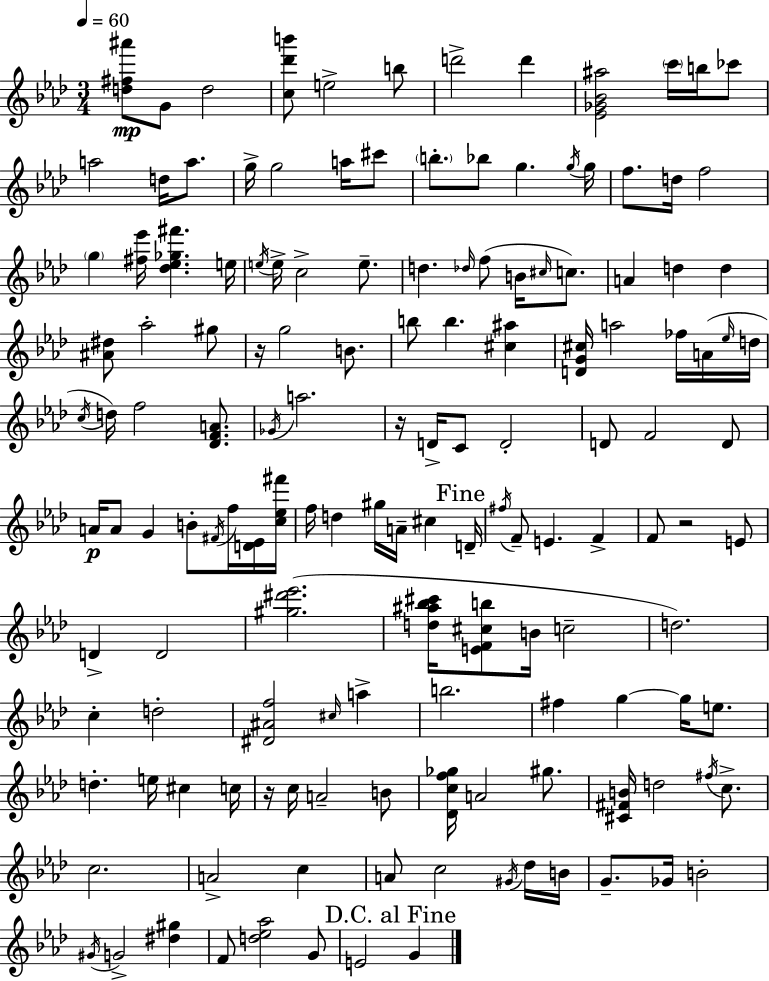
X:1
T:
M:3/4
L:1/8
Q:1/4=60
K:Ab
!mp![=d^f^a'] G =d4 | [cd'=b'] !accent!=e4 =b | !accent!=d'4 =d'2 | [E_GB^a]4 c'/2 =b/2 _c' |
=a4 =d/2 =a3/2 | !accent!g/2 g4 =a/2 ^c' | .=b3/2 _b g3 {/g/2} g/2 | f3/2 =d/2 f4 |
g2 [^fe']/2 [de_g^f']3 =e/2 | {/=e/2} !accent!=e/2 !accent!c4 !tenuto!=e3/2 | =d3 {_d/2} (f =B/2 {^c/2} =c3/2) | =A2 =d2 =d2 |
[^A^d] ._a4 ^g | z/2 g4 =B3/2 | =b =b3 [^c^a]2 | [=DG^c]/2 =a4 _f/2 (=A/2 {e/2} =d/2 |
{/c/2} =d/2) f4 [_DF=A]3/2 | {/_G/2} =a6 | z/2 !accent!=D/2 C .=D4 | =D F4 =D |
!p!=A/2 =A G2 .=B {/^F/2} =f/2 [=DE]/2 [ce^f']/2 | f/2 =d2 ^g/2 !tenuto!=A/2 ^c2 !tenuto!=D/2 "^Fine"| {/^f/2} !tenuto!=F =E3 !accent!=F2 | F z4 =E |
!accent!=D2 =D4 | ([^g^d'e']6 | [=d^ab^c']/2 [=EF^c=b] =B/2 !tenuto!=c4 | =d6) |
.c2 .=d4 | [^D^Af]4 {^c/2} !accent!=a2 | =b6 | ^f2 g2- g/2 =e3/2 |
.=d3 =e/2 ^c2 =c/2 | z/2 c/2 !tenuto!=A4 =B | [Dcf_g]/2 =A4 ^g3/2 | [^C^F=B]/2 =d4 {/^f/2} !accent!=c3/2 |
c6 | !accent!=A4 c2 | =A c4 {/^G/2} d/2 =B/2 | !tenuto!G3/2 _G/2 .=B4 |
{/^G/2} !accent!=G4 [^d^g]2 | F [=dea]4 G | =E4 G2 "^D.C. al Fine"|]